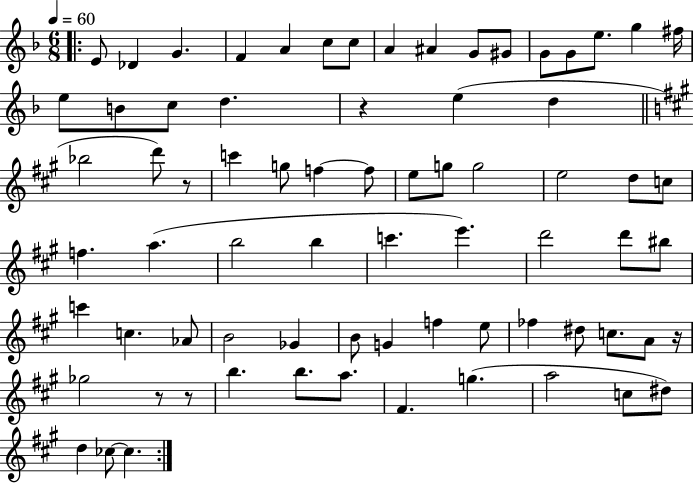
E4/e Db4/q G4/q. F4/q A4/q C5/e C5/e A4/q A#4/q G4/e G#4/e G4/e G4/e E5/e. G5/q F#5/s E5/e B4/e C5/e D5/q. R/q E5/q D5/q Bb5/h D6/e R/e C6/q G5/e F5/q F5/e E5/e G5/e G5/h E5/h D5/e C5/e F5/q. A5/q. B5/h B5/q C6/q. E6/q. D6/h D6/e B#5/e C6/q C5/q. Ab4/e B4/h Gb4/q B4/e G4/q F5/q E5/e Fb5/q D#5/e C5/e. A4/e R/s Gb5/h R/e R/e B5/q. B5/e. A5/e. F#4/q. G5/q. A5/h C5/e D#5/e D5/q Cb5/e Cb5/q.